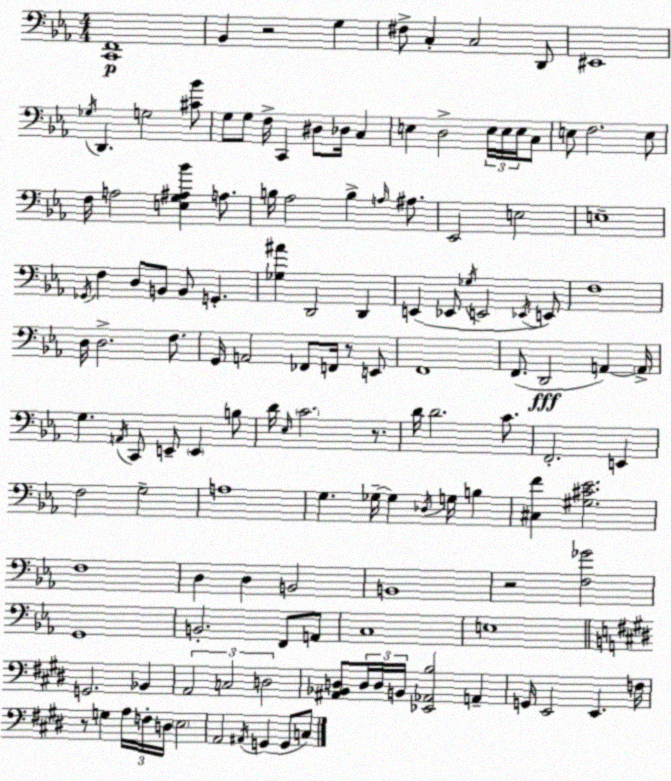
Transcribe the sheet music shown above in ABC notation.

X:1
T:
M:4/4
L:1/8
K:Eb clef=bass
!p![C,,F,,]8 | B,,2 z4 G,2 | !accent!^F, .C,2 C,4 D,, | ^E,,8 |
{/_G,/2} D,,3 =G,4 [^CB] | G, G, !accent!F,/2 C,,2 ^D, _D,/2 C,2 | =E,2 !accent!D,4 (3=E,/2 =E,/2 =E,/2 C, | =E, F,6 =E, |
F,/2 =A,4 [=E,G,^A,B]2 =A,3/2 | =B,/2 A,4 !accent!=B,2 {=A,/2} ^A,3/2 | E,,4 =E,4 | !tenuto!=E,8 |
{/_G,,/2} F,2 D, =B,, =B,, .=G,,3 | [_G,^A]2 D,,4 D,,2 | (=E,,2 _E,, {/_G,/2} =E,,4 {/_E,,/2} =E,,) | F,8 |
D,/2 !accent!D,6 F,3/2 | G,,/2 =A,,4 _F,, =F,,/2 z =E,, | F,,8 | (F,,3/2 !fff!D,,4 =A,,2-) !accent!=A,,/2 |
G,3 {/=A,,/2} C,, !tenuto!=E,, =E,,2 =B, | D/2 {E,/2} C6 z3/2 | D/2 D6 C3/2 | .F,,6 =E,,2 |
F,4 !tenuto!G,4 | =A,8 | G,3 !tenuto!_G,/2- _G,2 {/_D,/2} =G,/2 =B,2 | [^C,F]2 [^G,^CE]6 |
F,8 | D,2 D,2 =B,,4 | =B,,8 | z4 [F,_G]4 |
G,,8 | .=B,,6 F,, =A,, | C,8 | =E,8 ||
K:E clef=bass
=G,,6 _B,,2 | (3A,,4 =C,4 =D,4 | [^A,,_B,,=D,] (3=D,/2 =D,/2 =B,,/2 [_E,,_A,,=B,]4 !tenuto!=A,,2 | =G,,/2 E,,4 E,,3 =F,/2 |
z =G,2 (3A,/2 .=F,/2 =D,/2 E,4 | A,,4 {/^A,,/2} (=G,,2 =G,, =C,) |]